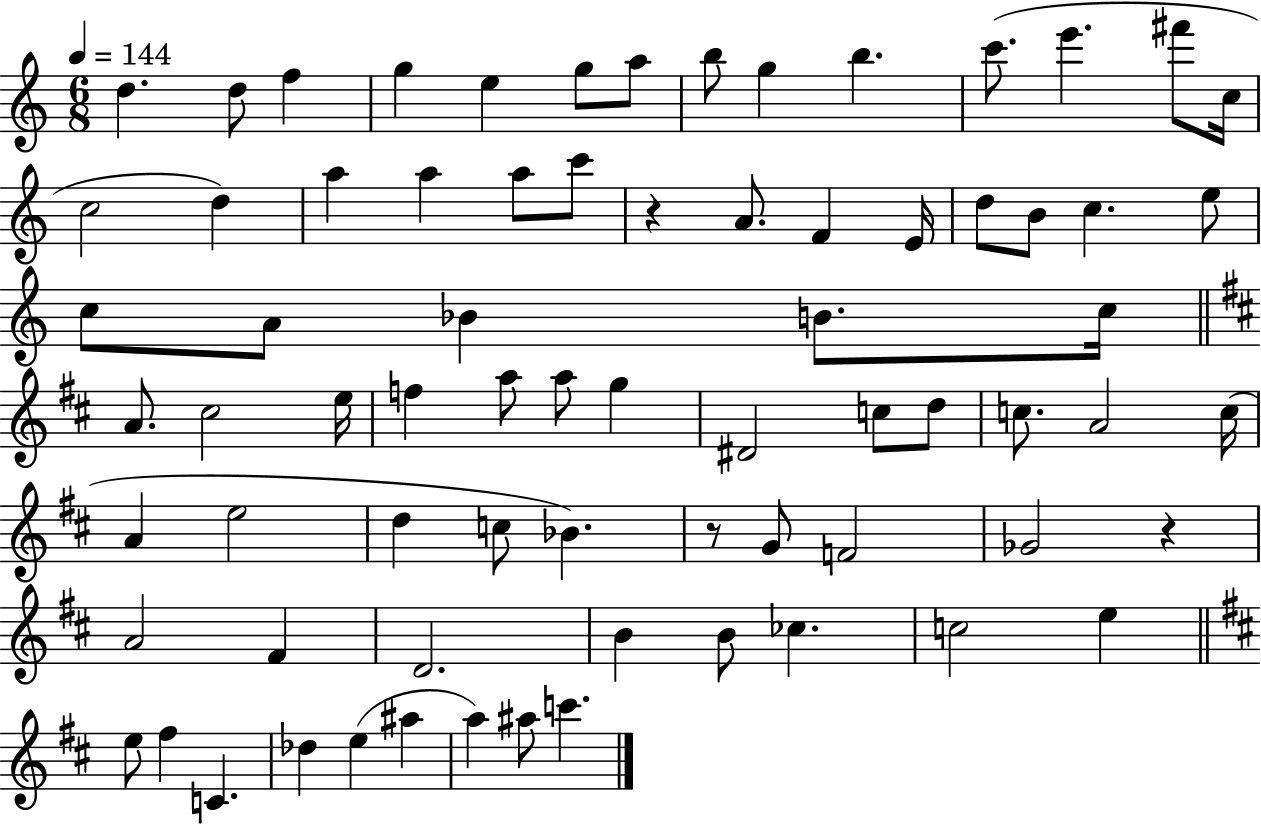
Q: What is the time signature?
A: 6/8